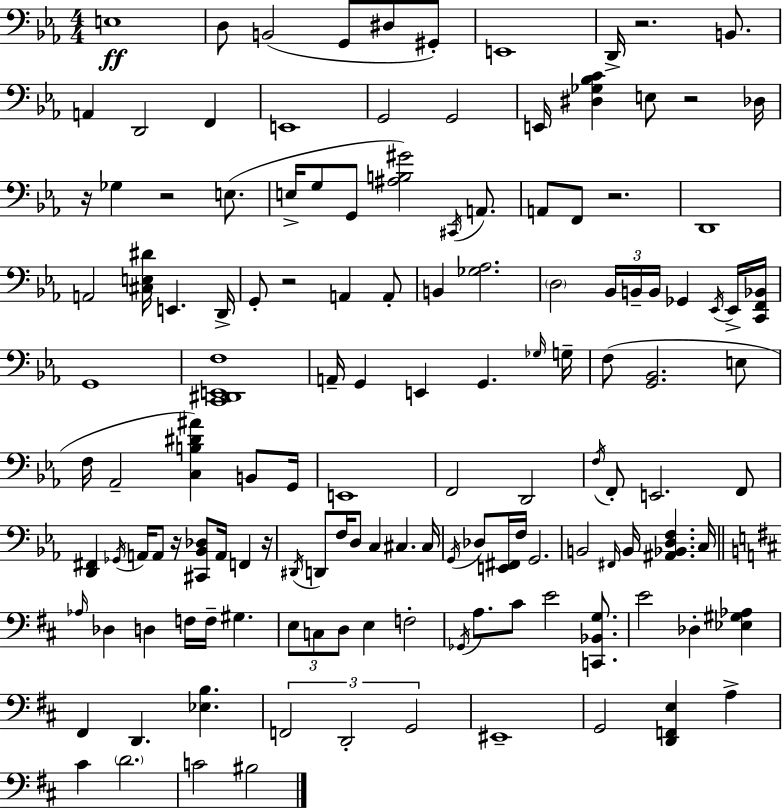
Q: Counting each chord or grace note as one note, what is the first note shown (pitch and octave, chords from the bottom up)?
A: E3